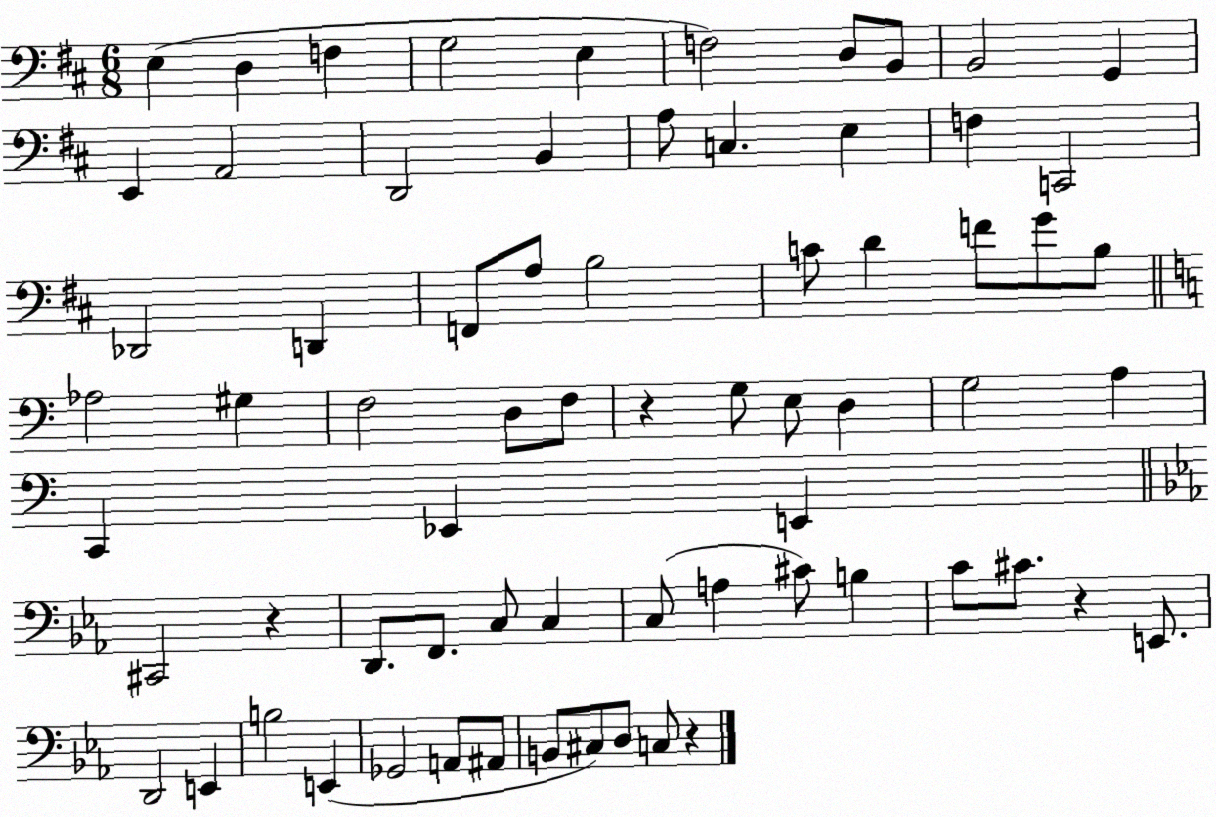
X:1
T:
M:6/8
L:1/8
K:D clef=bass
(E,2 D,2 =F,2 | G,4 E,2 | =F,4) D, B,, | B,,4 G,,2 |
E,,2 A,,4 | D,,4 B,,2 | A, =C,3 E,2 | =F,2 =C,,4 |
_D,,4 =D,,2 | =F,, A, B,4 | =C D2 =F G B, ||
K:C clef=bass
_A,4 ^G,2 | F,4 D, F, | z2 G, E, D,2 | G,4 A,2 |
C,,2 _E,,2 =E,,2 ||
K:Eb clef=bass
^C,,4 z2 | D,,3/2 F,,3/2 C, C,2 | (C, =A,2 ^C) =B,2 | C ^C3/2 z2 =E,,3/2 |
D,,4 =E,,2 | =B,4 (=E,,2 | _G,,4 =A,, ^A,, | =B,, ^C,) D, =C, z2 |]